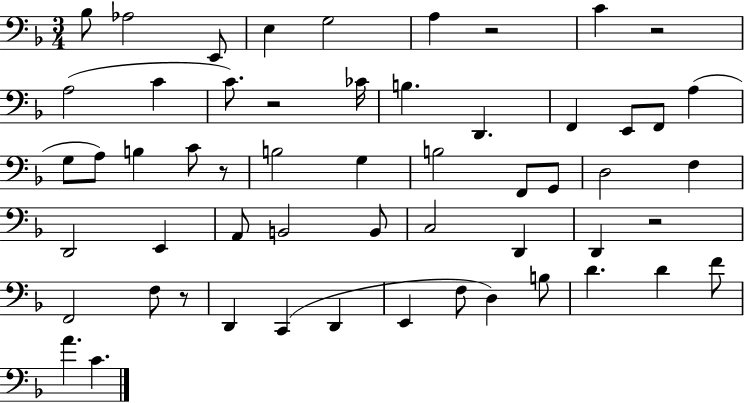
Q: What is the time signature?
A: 3/4